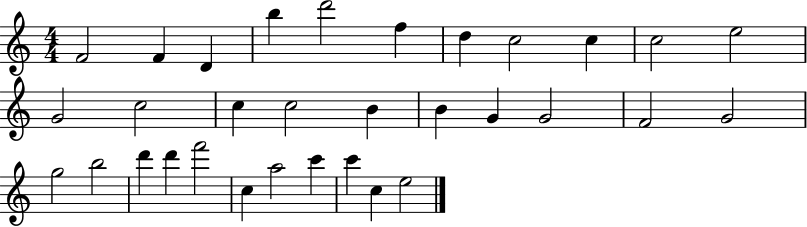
F4/h F4/q D4/q B5/q D6/h F5/q D5/q C5/h C5/q C5/h E5/h G4/h C5/h C5/q C5/h B4/q B4/q G4/q G4/h F4/h G4/h G5/h B5/h D6/q D6/q F6/h C5/q A5/h C6/q C6/q C5/q E5/h